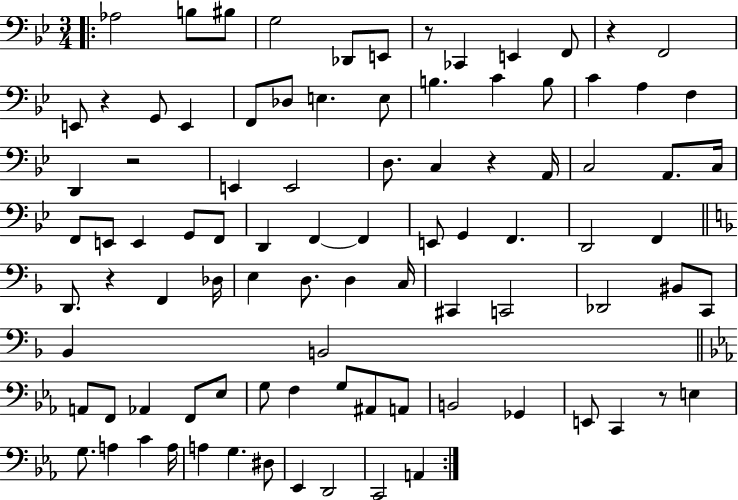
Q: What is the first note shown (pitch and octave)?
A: Ab3